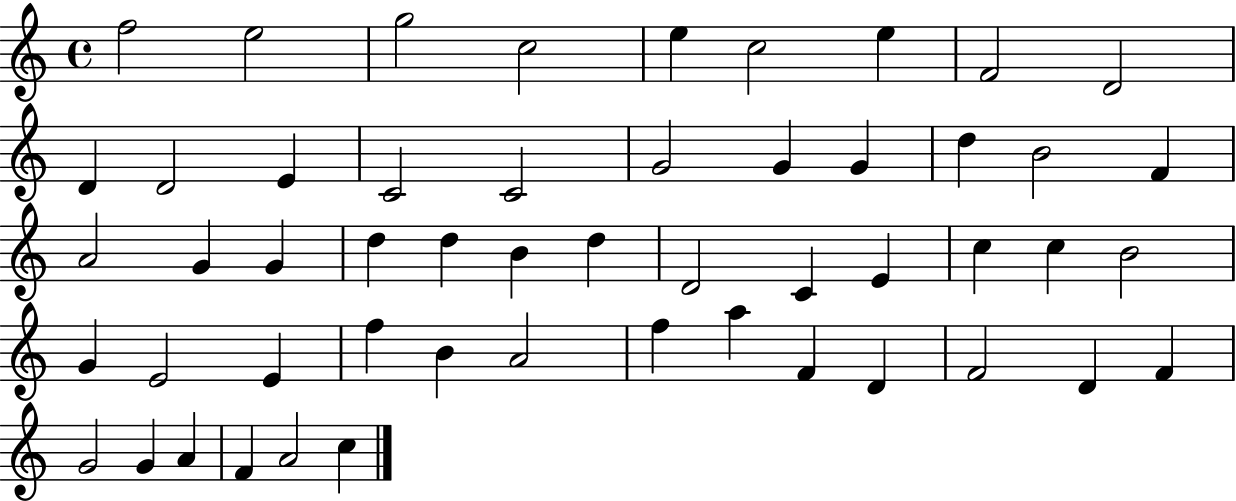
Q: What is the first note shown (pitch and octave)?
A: F5